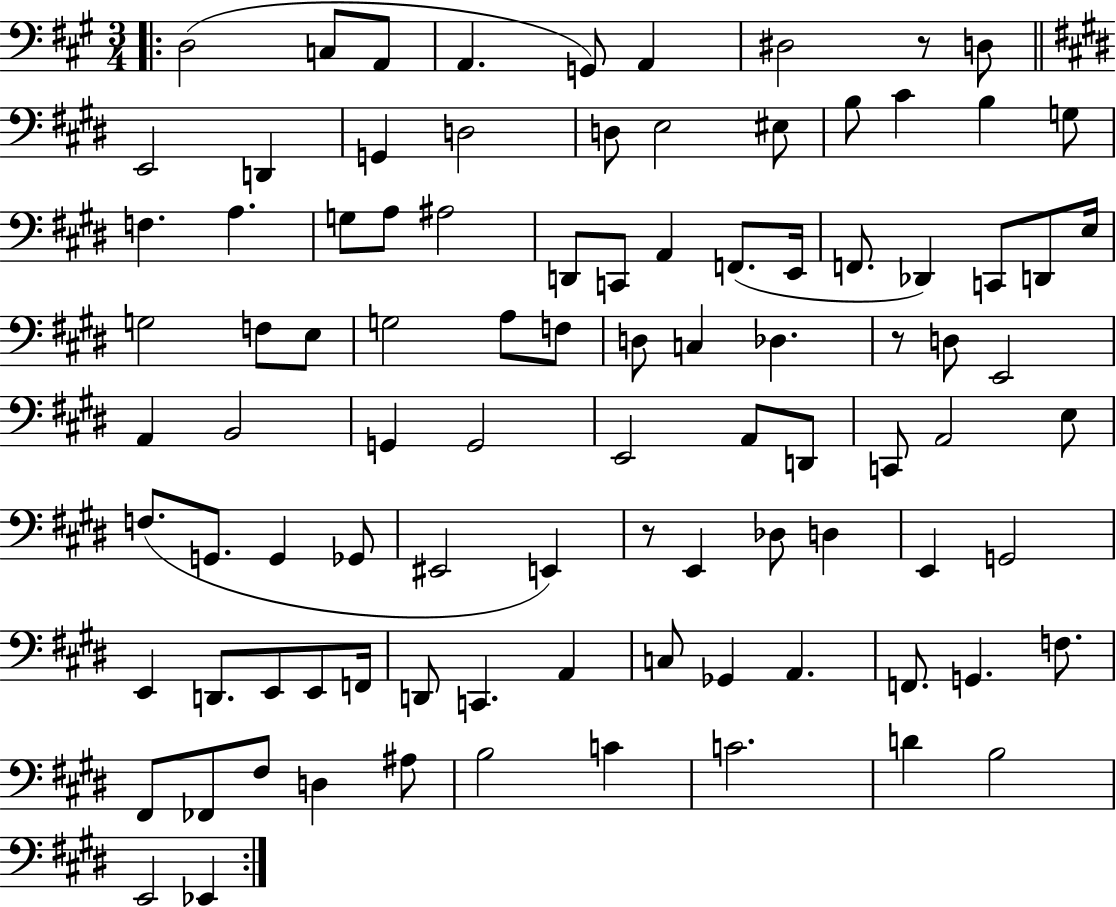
D3/h C3/e A2/e A2/q. G2/e A2/q D#3/h R/e D3/e E2/h D2/q G2/q D3/h D3/e E3/h E#3/e B3/e C#4/q B3/q G3/e F3/q. A3/q. G3/e A3/e A#3/h D2/e C2/e A2/q F2/e. E2/s F2/e. Db2/q C2/e D2/e E3/s G3/h F3/e E3/e G3/h A3/e F3/e D3/e C3/q Db3/q. R/e D3/e E2/h A2/q B2/h G2/q G2/h E2/h A2/e D2/e C2/e A2/h E3/e F3/e. G2/e. G2/q Gb2/e E#2/h E2/q R/e E2/q Db3/e D3/q E2/q G2/h E2/q D2/e. E2/e E2/e F2/s D2/e C2/q. A2/q C3/e Gb2/q A2/q. F2/e. G2/q. F3/e. F#2/e Fb2/e F#3/e D3/q A#3/e B3/h C4/q C4/h. D4/q B3/h E2/h Eb2/q